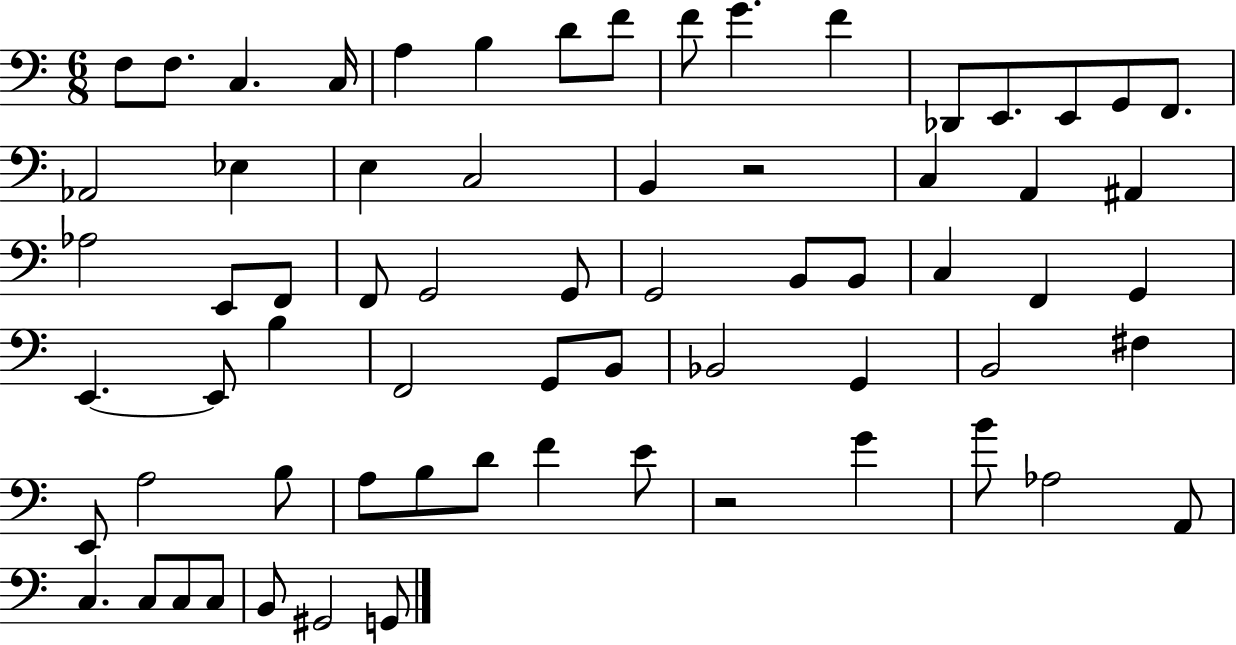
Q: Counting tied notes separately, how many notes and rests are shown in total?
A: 67